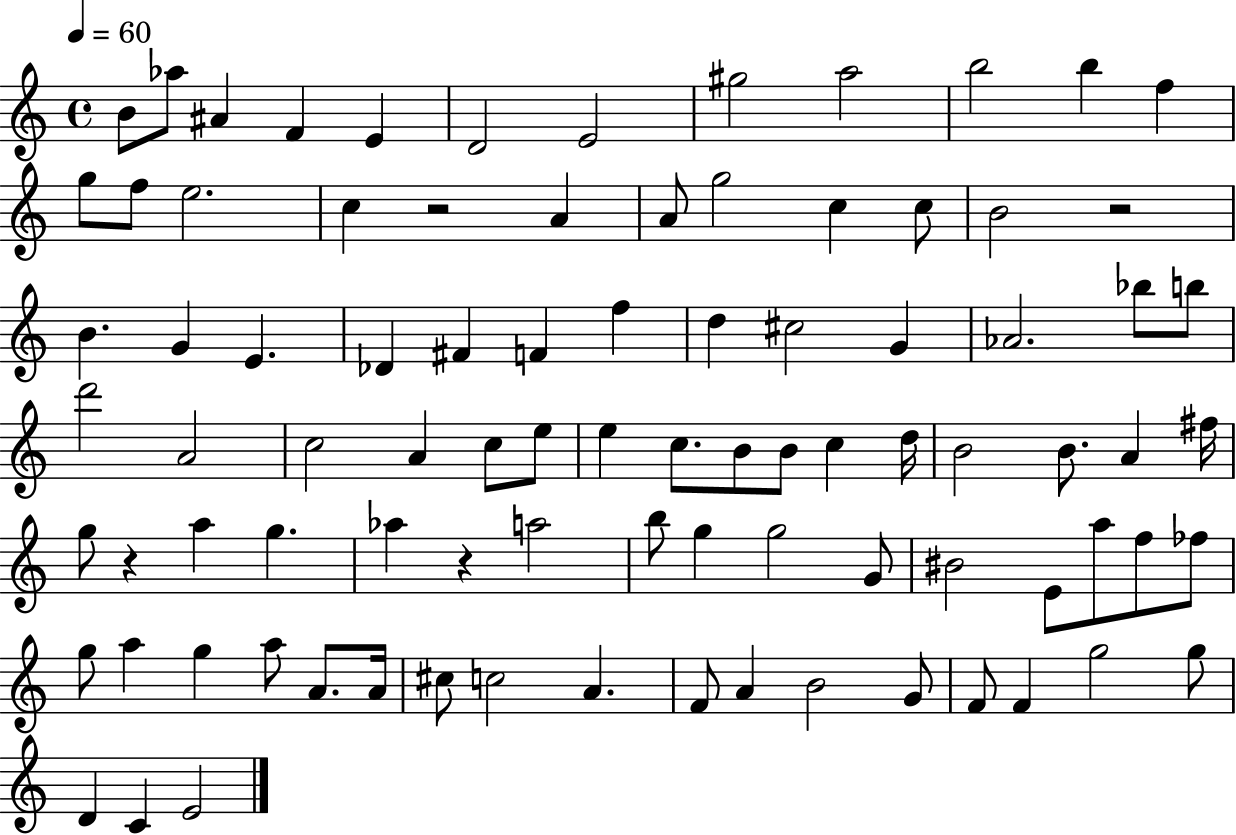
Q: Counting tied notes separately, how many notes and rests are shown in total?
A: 89